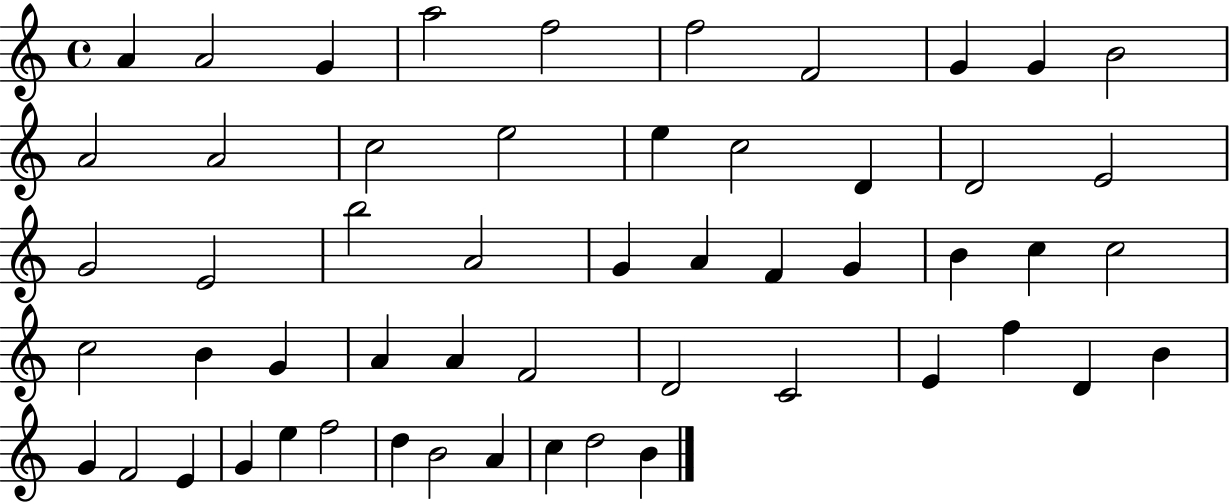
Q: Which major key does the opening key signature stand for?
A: C major